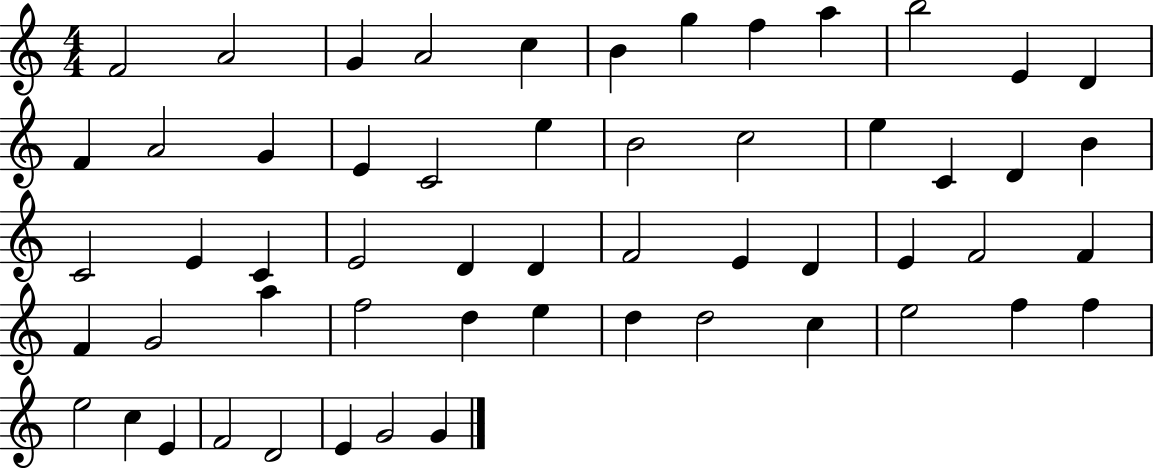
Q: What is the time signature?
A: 4/4